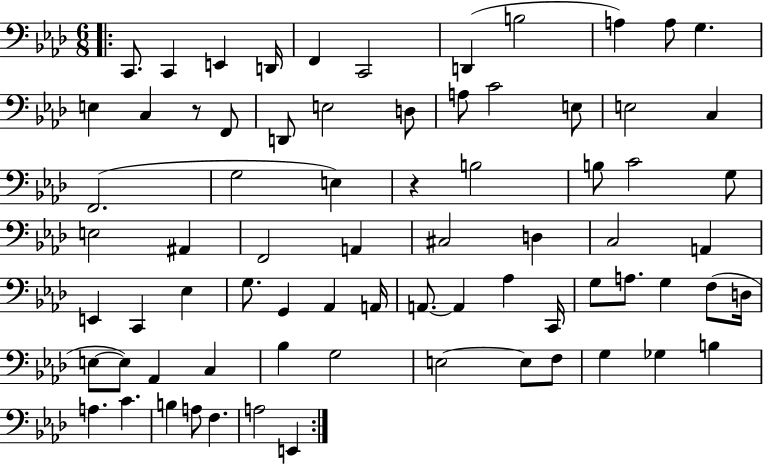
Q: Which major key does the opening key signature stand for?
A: Ab major